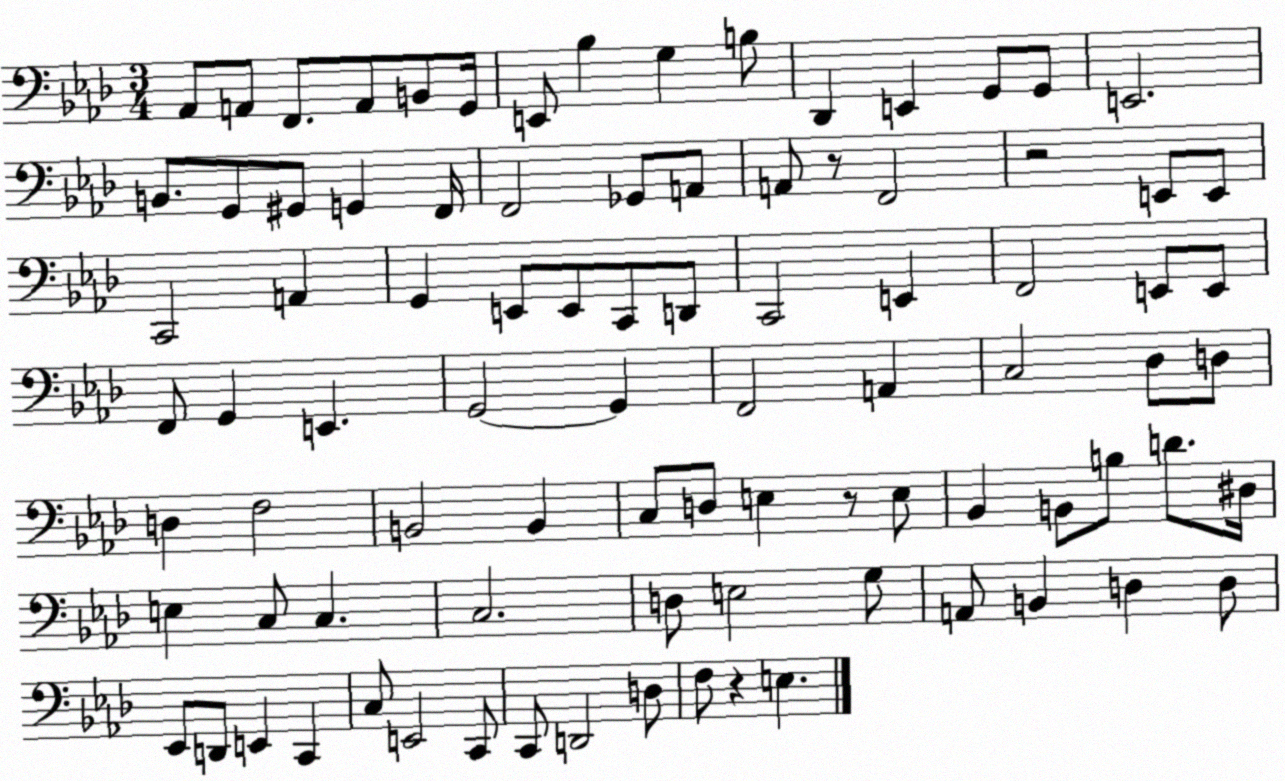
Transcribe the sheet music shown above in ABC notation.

X:1
T:
M:3/4
L:1/8
K:Ab clef=bass
A,, =A,, F,,3/2 =A,, =B,, G,,/2 | =E,, B,2 G,2 =B, | D,,2 =E,,2 G,, G,, | =E,,6 |
=B,,3/2 G,, ^G,, =G,,2 F,,/2 | F,,4 _G,, =A,, | =A,, z F,,4 | z4 =E,, =E,, |
C,,4 =A,,2 | G,,2 =E,, =E,, C,, =D,, | C,,4 =E,,2 | F,,4 =E,, =E,, |
F,, G,,2 =E,,3 | G,,4- G,,2 | F,,4 =A,,2 | C,4 D, =D, |
=D,2 F,4 | =B,,4 =B,,2 | C, =D, =E,2 z =E, | B,,2 =B,, =B, =D3/2 ^D,/2 |
=E,2 C, C,3 | C,6 | =D, =E,4 G, | =A,, =B,,2 =D,2 =D, |
E,, =D,, =E,,2 C,,2 | C, =E,,4 C,, | C,, =D,,4 =D, | F, z2 =E,3 |]